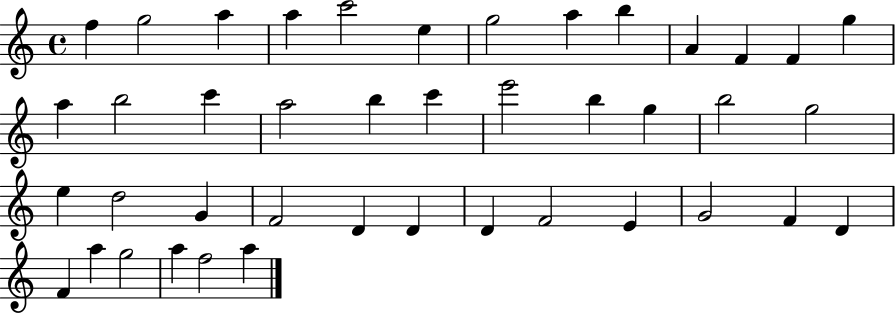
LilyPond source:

{
  \clef treble
  \time 4/4
  \defaultTimeSignature
  \key c \major
  f''4 g''2 a''4 | a''4 c'''2 e''4 | g''2 a''4 b''4 | a'4 f'4 f'4 g''4 | \break a''4 b''2 c'''4 | a''2 b''4 c'''4 | e'''2 b''4 g''4 | b''2 g''2 | \break e''4 d''2 g'4 | f'2 d'4 d'4 | d'4 f'2 e'4 | g'2 f'4 d'4 | \break f'4 a''4 g''2 | a''4 f''2 a''4 | \bar "|."
}